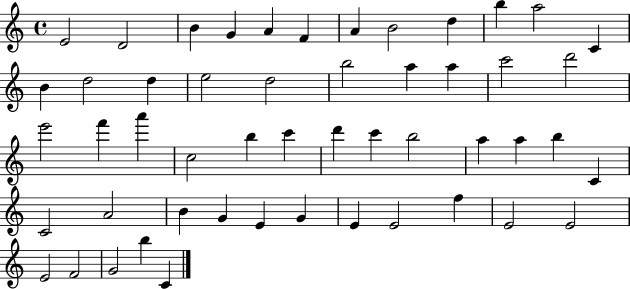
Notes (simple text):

E4/h D4/h B4/q G4/q A4/q F4/q A4/q B4/h D5/q B5/q A5/h C4/q B4/q D5/h D5/q E5/h D5/h B5/h A5/q A5/q C6/h D6/h E6/h F6/q A6/q C5/h B5/q C6/q D6/q C6/q B5/h A5/q A5/q B5/q C4/q C4/h A4/h B4/q G4/q E4/q G4/q E4/q E4/h F5/q E4/h E4/h E4/h F4/h G4/h B5/q C4/q